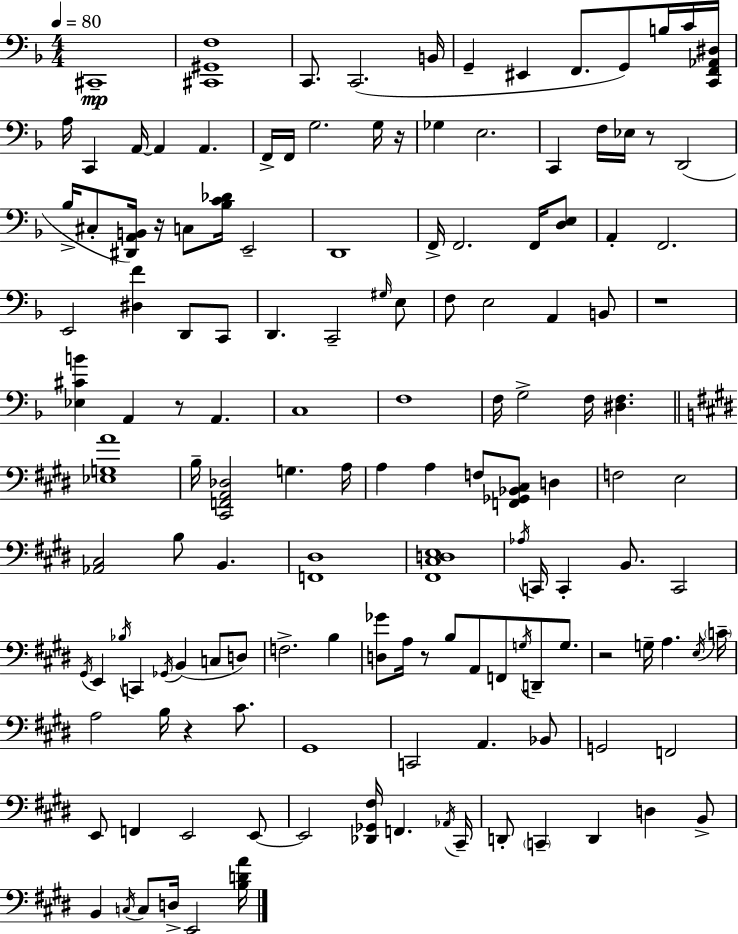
{
  \clef bass
  \numericTimeSignature
  \time 4/4
  \key d \minor
  \tempo 4 = 80
  cis,1--\mp | <cis, gis, f>1 | c,8. c,2.( b,16 | g,4-- eis,4 f,8. g,8) b16 c'16 <c, f, aes, dis>16 | \break a16 c,4 a,16~ a,4 a,4. | f,16-> f,16 g2. g16 r16 | ges4 e2. | c,4 f16 ees16 r8 d,2( | \break bes16-> cis8-. <dis, a, b,>16) r16 c8 <bes c' des'>16 e,2-- | d,1 | f,16-> f,2. f,16 <d e>8 | a,4-. f,2. | \break e,2 <dis f'>4 d,8 c,8 | d,4. c,2-- \grace { gis16 } e8 | f8 e2 a,4 b,8 | r1 | \break <ees cis' b'>4 a,4 r8 a,4. | c1 | f1 | f16 g2-> f16 <dis f>4. | \break \bar "||" \break \key e \major <ees g a'>1 | b16-- <cis, f, a, des>2 g4. a16 | a4 a4 f8 <f, ges, bes, cis>8 d4 | f2 e2 | \break <aes, cis>2 b8 b,4. | <f, dis>1 | <fis, cis d e>1 | \acciaccatura { aes16 } c,16 c,4-. b,8. c,2 | \break \acciaccatura { gis,16 } e,4 \acciaccatura { bes16 } c,4 \acciaccatura { ges,16 } b,4( c8 d8) | f2.-> b4 | <d ges'>8 a16 r8 b8 a,8 f,8 \acciaccatura { g16 } d,8-- g8. | r2 g16-- a4. \acciaccatura { e16 } \parenthesize c'16-- | \break a2 b16 r4 cis'8. | gis,1 | c,2 a,4. bes,8 | g,2 f,2 | \break e,8 f,4 e,2 e,8~ | e,2 <des, ges, fis>16 f,4. \acciaccatura { aes,16 } cis,16-- | d,8-. \parenthesize c,4-- d,4 d4 b,8-> | b,4 \acciaccatura { c16 } c8 d16-> e,2 <b d' a'>16 | \break \bar "|."
}